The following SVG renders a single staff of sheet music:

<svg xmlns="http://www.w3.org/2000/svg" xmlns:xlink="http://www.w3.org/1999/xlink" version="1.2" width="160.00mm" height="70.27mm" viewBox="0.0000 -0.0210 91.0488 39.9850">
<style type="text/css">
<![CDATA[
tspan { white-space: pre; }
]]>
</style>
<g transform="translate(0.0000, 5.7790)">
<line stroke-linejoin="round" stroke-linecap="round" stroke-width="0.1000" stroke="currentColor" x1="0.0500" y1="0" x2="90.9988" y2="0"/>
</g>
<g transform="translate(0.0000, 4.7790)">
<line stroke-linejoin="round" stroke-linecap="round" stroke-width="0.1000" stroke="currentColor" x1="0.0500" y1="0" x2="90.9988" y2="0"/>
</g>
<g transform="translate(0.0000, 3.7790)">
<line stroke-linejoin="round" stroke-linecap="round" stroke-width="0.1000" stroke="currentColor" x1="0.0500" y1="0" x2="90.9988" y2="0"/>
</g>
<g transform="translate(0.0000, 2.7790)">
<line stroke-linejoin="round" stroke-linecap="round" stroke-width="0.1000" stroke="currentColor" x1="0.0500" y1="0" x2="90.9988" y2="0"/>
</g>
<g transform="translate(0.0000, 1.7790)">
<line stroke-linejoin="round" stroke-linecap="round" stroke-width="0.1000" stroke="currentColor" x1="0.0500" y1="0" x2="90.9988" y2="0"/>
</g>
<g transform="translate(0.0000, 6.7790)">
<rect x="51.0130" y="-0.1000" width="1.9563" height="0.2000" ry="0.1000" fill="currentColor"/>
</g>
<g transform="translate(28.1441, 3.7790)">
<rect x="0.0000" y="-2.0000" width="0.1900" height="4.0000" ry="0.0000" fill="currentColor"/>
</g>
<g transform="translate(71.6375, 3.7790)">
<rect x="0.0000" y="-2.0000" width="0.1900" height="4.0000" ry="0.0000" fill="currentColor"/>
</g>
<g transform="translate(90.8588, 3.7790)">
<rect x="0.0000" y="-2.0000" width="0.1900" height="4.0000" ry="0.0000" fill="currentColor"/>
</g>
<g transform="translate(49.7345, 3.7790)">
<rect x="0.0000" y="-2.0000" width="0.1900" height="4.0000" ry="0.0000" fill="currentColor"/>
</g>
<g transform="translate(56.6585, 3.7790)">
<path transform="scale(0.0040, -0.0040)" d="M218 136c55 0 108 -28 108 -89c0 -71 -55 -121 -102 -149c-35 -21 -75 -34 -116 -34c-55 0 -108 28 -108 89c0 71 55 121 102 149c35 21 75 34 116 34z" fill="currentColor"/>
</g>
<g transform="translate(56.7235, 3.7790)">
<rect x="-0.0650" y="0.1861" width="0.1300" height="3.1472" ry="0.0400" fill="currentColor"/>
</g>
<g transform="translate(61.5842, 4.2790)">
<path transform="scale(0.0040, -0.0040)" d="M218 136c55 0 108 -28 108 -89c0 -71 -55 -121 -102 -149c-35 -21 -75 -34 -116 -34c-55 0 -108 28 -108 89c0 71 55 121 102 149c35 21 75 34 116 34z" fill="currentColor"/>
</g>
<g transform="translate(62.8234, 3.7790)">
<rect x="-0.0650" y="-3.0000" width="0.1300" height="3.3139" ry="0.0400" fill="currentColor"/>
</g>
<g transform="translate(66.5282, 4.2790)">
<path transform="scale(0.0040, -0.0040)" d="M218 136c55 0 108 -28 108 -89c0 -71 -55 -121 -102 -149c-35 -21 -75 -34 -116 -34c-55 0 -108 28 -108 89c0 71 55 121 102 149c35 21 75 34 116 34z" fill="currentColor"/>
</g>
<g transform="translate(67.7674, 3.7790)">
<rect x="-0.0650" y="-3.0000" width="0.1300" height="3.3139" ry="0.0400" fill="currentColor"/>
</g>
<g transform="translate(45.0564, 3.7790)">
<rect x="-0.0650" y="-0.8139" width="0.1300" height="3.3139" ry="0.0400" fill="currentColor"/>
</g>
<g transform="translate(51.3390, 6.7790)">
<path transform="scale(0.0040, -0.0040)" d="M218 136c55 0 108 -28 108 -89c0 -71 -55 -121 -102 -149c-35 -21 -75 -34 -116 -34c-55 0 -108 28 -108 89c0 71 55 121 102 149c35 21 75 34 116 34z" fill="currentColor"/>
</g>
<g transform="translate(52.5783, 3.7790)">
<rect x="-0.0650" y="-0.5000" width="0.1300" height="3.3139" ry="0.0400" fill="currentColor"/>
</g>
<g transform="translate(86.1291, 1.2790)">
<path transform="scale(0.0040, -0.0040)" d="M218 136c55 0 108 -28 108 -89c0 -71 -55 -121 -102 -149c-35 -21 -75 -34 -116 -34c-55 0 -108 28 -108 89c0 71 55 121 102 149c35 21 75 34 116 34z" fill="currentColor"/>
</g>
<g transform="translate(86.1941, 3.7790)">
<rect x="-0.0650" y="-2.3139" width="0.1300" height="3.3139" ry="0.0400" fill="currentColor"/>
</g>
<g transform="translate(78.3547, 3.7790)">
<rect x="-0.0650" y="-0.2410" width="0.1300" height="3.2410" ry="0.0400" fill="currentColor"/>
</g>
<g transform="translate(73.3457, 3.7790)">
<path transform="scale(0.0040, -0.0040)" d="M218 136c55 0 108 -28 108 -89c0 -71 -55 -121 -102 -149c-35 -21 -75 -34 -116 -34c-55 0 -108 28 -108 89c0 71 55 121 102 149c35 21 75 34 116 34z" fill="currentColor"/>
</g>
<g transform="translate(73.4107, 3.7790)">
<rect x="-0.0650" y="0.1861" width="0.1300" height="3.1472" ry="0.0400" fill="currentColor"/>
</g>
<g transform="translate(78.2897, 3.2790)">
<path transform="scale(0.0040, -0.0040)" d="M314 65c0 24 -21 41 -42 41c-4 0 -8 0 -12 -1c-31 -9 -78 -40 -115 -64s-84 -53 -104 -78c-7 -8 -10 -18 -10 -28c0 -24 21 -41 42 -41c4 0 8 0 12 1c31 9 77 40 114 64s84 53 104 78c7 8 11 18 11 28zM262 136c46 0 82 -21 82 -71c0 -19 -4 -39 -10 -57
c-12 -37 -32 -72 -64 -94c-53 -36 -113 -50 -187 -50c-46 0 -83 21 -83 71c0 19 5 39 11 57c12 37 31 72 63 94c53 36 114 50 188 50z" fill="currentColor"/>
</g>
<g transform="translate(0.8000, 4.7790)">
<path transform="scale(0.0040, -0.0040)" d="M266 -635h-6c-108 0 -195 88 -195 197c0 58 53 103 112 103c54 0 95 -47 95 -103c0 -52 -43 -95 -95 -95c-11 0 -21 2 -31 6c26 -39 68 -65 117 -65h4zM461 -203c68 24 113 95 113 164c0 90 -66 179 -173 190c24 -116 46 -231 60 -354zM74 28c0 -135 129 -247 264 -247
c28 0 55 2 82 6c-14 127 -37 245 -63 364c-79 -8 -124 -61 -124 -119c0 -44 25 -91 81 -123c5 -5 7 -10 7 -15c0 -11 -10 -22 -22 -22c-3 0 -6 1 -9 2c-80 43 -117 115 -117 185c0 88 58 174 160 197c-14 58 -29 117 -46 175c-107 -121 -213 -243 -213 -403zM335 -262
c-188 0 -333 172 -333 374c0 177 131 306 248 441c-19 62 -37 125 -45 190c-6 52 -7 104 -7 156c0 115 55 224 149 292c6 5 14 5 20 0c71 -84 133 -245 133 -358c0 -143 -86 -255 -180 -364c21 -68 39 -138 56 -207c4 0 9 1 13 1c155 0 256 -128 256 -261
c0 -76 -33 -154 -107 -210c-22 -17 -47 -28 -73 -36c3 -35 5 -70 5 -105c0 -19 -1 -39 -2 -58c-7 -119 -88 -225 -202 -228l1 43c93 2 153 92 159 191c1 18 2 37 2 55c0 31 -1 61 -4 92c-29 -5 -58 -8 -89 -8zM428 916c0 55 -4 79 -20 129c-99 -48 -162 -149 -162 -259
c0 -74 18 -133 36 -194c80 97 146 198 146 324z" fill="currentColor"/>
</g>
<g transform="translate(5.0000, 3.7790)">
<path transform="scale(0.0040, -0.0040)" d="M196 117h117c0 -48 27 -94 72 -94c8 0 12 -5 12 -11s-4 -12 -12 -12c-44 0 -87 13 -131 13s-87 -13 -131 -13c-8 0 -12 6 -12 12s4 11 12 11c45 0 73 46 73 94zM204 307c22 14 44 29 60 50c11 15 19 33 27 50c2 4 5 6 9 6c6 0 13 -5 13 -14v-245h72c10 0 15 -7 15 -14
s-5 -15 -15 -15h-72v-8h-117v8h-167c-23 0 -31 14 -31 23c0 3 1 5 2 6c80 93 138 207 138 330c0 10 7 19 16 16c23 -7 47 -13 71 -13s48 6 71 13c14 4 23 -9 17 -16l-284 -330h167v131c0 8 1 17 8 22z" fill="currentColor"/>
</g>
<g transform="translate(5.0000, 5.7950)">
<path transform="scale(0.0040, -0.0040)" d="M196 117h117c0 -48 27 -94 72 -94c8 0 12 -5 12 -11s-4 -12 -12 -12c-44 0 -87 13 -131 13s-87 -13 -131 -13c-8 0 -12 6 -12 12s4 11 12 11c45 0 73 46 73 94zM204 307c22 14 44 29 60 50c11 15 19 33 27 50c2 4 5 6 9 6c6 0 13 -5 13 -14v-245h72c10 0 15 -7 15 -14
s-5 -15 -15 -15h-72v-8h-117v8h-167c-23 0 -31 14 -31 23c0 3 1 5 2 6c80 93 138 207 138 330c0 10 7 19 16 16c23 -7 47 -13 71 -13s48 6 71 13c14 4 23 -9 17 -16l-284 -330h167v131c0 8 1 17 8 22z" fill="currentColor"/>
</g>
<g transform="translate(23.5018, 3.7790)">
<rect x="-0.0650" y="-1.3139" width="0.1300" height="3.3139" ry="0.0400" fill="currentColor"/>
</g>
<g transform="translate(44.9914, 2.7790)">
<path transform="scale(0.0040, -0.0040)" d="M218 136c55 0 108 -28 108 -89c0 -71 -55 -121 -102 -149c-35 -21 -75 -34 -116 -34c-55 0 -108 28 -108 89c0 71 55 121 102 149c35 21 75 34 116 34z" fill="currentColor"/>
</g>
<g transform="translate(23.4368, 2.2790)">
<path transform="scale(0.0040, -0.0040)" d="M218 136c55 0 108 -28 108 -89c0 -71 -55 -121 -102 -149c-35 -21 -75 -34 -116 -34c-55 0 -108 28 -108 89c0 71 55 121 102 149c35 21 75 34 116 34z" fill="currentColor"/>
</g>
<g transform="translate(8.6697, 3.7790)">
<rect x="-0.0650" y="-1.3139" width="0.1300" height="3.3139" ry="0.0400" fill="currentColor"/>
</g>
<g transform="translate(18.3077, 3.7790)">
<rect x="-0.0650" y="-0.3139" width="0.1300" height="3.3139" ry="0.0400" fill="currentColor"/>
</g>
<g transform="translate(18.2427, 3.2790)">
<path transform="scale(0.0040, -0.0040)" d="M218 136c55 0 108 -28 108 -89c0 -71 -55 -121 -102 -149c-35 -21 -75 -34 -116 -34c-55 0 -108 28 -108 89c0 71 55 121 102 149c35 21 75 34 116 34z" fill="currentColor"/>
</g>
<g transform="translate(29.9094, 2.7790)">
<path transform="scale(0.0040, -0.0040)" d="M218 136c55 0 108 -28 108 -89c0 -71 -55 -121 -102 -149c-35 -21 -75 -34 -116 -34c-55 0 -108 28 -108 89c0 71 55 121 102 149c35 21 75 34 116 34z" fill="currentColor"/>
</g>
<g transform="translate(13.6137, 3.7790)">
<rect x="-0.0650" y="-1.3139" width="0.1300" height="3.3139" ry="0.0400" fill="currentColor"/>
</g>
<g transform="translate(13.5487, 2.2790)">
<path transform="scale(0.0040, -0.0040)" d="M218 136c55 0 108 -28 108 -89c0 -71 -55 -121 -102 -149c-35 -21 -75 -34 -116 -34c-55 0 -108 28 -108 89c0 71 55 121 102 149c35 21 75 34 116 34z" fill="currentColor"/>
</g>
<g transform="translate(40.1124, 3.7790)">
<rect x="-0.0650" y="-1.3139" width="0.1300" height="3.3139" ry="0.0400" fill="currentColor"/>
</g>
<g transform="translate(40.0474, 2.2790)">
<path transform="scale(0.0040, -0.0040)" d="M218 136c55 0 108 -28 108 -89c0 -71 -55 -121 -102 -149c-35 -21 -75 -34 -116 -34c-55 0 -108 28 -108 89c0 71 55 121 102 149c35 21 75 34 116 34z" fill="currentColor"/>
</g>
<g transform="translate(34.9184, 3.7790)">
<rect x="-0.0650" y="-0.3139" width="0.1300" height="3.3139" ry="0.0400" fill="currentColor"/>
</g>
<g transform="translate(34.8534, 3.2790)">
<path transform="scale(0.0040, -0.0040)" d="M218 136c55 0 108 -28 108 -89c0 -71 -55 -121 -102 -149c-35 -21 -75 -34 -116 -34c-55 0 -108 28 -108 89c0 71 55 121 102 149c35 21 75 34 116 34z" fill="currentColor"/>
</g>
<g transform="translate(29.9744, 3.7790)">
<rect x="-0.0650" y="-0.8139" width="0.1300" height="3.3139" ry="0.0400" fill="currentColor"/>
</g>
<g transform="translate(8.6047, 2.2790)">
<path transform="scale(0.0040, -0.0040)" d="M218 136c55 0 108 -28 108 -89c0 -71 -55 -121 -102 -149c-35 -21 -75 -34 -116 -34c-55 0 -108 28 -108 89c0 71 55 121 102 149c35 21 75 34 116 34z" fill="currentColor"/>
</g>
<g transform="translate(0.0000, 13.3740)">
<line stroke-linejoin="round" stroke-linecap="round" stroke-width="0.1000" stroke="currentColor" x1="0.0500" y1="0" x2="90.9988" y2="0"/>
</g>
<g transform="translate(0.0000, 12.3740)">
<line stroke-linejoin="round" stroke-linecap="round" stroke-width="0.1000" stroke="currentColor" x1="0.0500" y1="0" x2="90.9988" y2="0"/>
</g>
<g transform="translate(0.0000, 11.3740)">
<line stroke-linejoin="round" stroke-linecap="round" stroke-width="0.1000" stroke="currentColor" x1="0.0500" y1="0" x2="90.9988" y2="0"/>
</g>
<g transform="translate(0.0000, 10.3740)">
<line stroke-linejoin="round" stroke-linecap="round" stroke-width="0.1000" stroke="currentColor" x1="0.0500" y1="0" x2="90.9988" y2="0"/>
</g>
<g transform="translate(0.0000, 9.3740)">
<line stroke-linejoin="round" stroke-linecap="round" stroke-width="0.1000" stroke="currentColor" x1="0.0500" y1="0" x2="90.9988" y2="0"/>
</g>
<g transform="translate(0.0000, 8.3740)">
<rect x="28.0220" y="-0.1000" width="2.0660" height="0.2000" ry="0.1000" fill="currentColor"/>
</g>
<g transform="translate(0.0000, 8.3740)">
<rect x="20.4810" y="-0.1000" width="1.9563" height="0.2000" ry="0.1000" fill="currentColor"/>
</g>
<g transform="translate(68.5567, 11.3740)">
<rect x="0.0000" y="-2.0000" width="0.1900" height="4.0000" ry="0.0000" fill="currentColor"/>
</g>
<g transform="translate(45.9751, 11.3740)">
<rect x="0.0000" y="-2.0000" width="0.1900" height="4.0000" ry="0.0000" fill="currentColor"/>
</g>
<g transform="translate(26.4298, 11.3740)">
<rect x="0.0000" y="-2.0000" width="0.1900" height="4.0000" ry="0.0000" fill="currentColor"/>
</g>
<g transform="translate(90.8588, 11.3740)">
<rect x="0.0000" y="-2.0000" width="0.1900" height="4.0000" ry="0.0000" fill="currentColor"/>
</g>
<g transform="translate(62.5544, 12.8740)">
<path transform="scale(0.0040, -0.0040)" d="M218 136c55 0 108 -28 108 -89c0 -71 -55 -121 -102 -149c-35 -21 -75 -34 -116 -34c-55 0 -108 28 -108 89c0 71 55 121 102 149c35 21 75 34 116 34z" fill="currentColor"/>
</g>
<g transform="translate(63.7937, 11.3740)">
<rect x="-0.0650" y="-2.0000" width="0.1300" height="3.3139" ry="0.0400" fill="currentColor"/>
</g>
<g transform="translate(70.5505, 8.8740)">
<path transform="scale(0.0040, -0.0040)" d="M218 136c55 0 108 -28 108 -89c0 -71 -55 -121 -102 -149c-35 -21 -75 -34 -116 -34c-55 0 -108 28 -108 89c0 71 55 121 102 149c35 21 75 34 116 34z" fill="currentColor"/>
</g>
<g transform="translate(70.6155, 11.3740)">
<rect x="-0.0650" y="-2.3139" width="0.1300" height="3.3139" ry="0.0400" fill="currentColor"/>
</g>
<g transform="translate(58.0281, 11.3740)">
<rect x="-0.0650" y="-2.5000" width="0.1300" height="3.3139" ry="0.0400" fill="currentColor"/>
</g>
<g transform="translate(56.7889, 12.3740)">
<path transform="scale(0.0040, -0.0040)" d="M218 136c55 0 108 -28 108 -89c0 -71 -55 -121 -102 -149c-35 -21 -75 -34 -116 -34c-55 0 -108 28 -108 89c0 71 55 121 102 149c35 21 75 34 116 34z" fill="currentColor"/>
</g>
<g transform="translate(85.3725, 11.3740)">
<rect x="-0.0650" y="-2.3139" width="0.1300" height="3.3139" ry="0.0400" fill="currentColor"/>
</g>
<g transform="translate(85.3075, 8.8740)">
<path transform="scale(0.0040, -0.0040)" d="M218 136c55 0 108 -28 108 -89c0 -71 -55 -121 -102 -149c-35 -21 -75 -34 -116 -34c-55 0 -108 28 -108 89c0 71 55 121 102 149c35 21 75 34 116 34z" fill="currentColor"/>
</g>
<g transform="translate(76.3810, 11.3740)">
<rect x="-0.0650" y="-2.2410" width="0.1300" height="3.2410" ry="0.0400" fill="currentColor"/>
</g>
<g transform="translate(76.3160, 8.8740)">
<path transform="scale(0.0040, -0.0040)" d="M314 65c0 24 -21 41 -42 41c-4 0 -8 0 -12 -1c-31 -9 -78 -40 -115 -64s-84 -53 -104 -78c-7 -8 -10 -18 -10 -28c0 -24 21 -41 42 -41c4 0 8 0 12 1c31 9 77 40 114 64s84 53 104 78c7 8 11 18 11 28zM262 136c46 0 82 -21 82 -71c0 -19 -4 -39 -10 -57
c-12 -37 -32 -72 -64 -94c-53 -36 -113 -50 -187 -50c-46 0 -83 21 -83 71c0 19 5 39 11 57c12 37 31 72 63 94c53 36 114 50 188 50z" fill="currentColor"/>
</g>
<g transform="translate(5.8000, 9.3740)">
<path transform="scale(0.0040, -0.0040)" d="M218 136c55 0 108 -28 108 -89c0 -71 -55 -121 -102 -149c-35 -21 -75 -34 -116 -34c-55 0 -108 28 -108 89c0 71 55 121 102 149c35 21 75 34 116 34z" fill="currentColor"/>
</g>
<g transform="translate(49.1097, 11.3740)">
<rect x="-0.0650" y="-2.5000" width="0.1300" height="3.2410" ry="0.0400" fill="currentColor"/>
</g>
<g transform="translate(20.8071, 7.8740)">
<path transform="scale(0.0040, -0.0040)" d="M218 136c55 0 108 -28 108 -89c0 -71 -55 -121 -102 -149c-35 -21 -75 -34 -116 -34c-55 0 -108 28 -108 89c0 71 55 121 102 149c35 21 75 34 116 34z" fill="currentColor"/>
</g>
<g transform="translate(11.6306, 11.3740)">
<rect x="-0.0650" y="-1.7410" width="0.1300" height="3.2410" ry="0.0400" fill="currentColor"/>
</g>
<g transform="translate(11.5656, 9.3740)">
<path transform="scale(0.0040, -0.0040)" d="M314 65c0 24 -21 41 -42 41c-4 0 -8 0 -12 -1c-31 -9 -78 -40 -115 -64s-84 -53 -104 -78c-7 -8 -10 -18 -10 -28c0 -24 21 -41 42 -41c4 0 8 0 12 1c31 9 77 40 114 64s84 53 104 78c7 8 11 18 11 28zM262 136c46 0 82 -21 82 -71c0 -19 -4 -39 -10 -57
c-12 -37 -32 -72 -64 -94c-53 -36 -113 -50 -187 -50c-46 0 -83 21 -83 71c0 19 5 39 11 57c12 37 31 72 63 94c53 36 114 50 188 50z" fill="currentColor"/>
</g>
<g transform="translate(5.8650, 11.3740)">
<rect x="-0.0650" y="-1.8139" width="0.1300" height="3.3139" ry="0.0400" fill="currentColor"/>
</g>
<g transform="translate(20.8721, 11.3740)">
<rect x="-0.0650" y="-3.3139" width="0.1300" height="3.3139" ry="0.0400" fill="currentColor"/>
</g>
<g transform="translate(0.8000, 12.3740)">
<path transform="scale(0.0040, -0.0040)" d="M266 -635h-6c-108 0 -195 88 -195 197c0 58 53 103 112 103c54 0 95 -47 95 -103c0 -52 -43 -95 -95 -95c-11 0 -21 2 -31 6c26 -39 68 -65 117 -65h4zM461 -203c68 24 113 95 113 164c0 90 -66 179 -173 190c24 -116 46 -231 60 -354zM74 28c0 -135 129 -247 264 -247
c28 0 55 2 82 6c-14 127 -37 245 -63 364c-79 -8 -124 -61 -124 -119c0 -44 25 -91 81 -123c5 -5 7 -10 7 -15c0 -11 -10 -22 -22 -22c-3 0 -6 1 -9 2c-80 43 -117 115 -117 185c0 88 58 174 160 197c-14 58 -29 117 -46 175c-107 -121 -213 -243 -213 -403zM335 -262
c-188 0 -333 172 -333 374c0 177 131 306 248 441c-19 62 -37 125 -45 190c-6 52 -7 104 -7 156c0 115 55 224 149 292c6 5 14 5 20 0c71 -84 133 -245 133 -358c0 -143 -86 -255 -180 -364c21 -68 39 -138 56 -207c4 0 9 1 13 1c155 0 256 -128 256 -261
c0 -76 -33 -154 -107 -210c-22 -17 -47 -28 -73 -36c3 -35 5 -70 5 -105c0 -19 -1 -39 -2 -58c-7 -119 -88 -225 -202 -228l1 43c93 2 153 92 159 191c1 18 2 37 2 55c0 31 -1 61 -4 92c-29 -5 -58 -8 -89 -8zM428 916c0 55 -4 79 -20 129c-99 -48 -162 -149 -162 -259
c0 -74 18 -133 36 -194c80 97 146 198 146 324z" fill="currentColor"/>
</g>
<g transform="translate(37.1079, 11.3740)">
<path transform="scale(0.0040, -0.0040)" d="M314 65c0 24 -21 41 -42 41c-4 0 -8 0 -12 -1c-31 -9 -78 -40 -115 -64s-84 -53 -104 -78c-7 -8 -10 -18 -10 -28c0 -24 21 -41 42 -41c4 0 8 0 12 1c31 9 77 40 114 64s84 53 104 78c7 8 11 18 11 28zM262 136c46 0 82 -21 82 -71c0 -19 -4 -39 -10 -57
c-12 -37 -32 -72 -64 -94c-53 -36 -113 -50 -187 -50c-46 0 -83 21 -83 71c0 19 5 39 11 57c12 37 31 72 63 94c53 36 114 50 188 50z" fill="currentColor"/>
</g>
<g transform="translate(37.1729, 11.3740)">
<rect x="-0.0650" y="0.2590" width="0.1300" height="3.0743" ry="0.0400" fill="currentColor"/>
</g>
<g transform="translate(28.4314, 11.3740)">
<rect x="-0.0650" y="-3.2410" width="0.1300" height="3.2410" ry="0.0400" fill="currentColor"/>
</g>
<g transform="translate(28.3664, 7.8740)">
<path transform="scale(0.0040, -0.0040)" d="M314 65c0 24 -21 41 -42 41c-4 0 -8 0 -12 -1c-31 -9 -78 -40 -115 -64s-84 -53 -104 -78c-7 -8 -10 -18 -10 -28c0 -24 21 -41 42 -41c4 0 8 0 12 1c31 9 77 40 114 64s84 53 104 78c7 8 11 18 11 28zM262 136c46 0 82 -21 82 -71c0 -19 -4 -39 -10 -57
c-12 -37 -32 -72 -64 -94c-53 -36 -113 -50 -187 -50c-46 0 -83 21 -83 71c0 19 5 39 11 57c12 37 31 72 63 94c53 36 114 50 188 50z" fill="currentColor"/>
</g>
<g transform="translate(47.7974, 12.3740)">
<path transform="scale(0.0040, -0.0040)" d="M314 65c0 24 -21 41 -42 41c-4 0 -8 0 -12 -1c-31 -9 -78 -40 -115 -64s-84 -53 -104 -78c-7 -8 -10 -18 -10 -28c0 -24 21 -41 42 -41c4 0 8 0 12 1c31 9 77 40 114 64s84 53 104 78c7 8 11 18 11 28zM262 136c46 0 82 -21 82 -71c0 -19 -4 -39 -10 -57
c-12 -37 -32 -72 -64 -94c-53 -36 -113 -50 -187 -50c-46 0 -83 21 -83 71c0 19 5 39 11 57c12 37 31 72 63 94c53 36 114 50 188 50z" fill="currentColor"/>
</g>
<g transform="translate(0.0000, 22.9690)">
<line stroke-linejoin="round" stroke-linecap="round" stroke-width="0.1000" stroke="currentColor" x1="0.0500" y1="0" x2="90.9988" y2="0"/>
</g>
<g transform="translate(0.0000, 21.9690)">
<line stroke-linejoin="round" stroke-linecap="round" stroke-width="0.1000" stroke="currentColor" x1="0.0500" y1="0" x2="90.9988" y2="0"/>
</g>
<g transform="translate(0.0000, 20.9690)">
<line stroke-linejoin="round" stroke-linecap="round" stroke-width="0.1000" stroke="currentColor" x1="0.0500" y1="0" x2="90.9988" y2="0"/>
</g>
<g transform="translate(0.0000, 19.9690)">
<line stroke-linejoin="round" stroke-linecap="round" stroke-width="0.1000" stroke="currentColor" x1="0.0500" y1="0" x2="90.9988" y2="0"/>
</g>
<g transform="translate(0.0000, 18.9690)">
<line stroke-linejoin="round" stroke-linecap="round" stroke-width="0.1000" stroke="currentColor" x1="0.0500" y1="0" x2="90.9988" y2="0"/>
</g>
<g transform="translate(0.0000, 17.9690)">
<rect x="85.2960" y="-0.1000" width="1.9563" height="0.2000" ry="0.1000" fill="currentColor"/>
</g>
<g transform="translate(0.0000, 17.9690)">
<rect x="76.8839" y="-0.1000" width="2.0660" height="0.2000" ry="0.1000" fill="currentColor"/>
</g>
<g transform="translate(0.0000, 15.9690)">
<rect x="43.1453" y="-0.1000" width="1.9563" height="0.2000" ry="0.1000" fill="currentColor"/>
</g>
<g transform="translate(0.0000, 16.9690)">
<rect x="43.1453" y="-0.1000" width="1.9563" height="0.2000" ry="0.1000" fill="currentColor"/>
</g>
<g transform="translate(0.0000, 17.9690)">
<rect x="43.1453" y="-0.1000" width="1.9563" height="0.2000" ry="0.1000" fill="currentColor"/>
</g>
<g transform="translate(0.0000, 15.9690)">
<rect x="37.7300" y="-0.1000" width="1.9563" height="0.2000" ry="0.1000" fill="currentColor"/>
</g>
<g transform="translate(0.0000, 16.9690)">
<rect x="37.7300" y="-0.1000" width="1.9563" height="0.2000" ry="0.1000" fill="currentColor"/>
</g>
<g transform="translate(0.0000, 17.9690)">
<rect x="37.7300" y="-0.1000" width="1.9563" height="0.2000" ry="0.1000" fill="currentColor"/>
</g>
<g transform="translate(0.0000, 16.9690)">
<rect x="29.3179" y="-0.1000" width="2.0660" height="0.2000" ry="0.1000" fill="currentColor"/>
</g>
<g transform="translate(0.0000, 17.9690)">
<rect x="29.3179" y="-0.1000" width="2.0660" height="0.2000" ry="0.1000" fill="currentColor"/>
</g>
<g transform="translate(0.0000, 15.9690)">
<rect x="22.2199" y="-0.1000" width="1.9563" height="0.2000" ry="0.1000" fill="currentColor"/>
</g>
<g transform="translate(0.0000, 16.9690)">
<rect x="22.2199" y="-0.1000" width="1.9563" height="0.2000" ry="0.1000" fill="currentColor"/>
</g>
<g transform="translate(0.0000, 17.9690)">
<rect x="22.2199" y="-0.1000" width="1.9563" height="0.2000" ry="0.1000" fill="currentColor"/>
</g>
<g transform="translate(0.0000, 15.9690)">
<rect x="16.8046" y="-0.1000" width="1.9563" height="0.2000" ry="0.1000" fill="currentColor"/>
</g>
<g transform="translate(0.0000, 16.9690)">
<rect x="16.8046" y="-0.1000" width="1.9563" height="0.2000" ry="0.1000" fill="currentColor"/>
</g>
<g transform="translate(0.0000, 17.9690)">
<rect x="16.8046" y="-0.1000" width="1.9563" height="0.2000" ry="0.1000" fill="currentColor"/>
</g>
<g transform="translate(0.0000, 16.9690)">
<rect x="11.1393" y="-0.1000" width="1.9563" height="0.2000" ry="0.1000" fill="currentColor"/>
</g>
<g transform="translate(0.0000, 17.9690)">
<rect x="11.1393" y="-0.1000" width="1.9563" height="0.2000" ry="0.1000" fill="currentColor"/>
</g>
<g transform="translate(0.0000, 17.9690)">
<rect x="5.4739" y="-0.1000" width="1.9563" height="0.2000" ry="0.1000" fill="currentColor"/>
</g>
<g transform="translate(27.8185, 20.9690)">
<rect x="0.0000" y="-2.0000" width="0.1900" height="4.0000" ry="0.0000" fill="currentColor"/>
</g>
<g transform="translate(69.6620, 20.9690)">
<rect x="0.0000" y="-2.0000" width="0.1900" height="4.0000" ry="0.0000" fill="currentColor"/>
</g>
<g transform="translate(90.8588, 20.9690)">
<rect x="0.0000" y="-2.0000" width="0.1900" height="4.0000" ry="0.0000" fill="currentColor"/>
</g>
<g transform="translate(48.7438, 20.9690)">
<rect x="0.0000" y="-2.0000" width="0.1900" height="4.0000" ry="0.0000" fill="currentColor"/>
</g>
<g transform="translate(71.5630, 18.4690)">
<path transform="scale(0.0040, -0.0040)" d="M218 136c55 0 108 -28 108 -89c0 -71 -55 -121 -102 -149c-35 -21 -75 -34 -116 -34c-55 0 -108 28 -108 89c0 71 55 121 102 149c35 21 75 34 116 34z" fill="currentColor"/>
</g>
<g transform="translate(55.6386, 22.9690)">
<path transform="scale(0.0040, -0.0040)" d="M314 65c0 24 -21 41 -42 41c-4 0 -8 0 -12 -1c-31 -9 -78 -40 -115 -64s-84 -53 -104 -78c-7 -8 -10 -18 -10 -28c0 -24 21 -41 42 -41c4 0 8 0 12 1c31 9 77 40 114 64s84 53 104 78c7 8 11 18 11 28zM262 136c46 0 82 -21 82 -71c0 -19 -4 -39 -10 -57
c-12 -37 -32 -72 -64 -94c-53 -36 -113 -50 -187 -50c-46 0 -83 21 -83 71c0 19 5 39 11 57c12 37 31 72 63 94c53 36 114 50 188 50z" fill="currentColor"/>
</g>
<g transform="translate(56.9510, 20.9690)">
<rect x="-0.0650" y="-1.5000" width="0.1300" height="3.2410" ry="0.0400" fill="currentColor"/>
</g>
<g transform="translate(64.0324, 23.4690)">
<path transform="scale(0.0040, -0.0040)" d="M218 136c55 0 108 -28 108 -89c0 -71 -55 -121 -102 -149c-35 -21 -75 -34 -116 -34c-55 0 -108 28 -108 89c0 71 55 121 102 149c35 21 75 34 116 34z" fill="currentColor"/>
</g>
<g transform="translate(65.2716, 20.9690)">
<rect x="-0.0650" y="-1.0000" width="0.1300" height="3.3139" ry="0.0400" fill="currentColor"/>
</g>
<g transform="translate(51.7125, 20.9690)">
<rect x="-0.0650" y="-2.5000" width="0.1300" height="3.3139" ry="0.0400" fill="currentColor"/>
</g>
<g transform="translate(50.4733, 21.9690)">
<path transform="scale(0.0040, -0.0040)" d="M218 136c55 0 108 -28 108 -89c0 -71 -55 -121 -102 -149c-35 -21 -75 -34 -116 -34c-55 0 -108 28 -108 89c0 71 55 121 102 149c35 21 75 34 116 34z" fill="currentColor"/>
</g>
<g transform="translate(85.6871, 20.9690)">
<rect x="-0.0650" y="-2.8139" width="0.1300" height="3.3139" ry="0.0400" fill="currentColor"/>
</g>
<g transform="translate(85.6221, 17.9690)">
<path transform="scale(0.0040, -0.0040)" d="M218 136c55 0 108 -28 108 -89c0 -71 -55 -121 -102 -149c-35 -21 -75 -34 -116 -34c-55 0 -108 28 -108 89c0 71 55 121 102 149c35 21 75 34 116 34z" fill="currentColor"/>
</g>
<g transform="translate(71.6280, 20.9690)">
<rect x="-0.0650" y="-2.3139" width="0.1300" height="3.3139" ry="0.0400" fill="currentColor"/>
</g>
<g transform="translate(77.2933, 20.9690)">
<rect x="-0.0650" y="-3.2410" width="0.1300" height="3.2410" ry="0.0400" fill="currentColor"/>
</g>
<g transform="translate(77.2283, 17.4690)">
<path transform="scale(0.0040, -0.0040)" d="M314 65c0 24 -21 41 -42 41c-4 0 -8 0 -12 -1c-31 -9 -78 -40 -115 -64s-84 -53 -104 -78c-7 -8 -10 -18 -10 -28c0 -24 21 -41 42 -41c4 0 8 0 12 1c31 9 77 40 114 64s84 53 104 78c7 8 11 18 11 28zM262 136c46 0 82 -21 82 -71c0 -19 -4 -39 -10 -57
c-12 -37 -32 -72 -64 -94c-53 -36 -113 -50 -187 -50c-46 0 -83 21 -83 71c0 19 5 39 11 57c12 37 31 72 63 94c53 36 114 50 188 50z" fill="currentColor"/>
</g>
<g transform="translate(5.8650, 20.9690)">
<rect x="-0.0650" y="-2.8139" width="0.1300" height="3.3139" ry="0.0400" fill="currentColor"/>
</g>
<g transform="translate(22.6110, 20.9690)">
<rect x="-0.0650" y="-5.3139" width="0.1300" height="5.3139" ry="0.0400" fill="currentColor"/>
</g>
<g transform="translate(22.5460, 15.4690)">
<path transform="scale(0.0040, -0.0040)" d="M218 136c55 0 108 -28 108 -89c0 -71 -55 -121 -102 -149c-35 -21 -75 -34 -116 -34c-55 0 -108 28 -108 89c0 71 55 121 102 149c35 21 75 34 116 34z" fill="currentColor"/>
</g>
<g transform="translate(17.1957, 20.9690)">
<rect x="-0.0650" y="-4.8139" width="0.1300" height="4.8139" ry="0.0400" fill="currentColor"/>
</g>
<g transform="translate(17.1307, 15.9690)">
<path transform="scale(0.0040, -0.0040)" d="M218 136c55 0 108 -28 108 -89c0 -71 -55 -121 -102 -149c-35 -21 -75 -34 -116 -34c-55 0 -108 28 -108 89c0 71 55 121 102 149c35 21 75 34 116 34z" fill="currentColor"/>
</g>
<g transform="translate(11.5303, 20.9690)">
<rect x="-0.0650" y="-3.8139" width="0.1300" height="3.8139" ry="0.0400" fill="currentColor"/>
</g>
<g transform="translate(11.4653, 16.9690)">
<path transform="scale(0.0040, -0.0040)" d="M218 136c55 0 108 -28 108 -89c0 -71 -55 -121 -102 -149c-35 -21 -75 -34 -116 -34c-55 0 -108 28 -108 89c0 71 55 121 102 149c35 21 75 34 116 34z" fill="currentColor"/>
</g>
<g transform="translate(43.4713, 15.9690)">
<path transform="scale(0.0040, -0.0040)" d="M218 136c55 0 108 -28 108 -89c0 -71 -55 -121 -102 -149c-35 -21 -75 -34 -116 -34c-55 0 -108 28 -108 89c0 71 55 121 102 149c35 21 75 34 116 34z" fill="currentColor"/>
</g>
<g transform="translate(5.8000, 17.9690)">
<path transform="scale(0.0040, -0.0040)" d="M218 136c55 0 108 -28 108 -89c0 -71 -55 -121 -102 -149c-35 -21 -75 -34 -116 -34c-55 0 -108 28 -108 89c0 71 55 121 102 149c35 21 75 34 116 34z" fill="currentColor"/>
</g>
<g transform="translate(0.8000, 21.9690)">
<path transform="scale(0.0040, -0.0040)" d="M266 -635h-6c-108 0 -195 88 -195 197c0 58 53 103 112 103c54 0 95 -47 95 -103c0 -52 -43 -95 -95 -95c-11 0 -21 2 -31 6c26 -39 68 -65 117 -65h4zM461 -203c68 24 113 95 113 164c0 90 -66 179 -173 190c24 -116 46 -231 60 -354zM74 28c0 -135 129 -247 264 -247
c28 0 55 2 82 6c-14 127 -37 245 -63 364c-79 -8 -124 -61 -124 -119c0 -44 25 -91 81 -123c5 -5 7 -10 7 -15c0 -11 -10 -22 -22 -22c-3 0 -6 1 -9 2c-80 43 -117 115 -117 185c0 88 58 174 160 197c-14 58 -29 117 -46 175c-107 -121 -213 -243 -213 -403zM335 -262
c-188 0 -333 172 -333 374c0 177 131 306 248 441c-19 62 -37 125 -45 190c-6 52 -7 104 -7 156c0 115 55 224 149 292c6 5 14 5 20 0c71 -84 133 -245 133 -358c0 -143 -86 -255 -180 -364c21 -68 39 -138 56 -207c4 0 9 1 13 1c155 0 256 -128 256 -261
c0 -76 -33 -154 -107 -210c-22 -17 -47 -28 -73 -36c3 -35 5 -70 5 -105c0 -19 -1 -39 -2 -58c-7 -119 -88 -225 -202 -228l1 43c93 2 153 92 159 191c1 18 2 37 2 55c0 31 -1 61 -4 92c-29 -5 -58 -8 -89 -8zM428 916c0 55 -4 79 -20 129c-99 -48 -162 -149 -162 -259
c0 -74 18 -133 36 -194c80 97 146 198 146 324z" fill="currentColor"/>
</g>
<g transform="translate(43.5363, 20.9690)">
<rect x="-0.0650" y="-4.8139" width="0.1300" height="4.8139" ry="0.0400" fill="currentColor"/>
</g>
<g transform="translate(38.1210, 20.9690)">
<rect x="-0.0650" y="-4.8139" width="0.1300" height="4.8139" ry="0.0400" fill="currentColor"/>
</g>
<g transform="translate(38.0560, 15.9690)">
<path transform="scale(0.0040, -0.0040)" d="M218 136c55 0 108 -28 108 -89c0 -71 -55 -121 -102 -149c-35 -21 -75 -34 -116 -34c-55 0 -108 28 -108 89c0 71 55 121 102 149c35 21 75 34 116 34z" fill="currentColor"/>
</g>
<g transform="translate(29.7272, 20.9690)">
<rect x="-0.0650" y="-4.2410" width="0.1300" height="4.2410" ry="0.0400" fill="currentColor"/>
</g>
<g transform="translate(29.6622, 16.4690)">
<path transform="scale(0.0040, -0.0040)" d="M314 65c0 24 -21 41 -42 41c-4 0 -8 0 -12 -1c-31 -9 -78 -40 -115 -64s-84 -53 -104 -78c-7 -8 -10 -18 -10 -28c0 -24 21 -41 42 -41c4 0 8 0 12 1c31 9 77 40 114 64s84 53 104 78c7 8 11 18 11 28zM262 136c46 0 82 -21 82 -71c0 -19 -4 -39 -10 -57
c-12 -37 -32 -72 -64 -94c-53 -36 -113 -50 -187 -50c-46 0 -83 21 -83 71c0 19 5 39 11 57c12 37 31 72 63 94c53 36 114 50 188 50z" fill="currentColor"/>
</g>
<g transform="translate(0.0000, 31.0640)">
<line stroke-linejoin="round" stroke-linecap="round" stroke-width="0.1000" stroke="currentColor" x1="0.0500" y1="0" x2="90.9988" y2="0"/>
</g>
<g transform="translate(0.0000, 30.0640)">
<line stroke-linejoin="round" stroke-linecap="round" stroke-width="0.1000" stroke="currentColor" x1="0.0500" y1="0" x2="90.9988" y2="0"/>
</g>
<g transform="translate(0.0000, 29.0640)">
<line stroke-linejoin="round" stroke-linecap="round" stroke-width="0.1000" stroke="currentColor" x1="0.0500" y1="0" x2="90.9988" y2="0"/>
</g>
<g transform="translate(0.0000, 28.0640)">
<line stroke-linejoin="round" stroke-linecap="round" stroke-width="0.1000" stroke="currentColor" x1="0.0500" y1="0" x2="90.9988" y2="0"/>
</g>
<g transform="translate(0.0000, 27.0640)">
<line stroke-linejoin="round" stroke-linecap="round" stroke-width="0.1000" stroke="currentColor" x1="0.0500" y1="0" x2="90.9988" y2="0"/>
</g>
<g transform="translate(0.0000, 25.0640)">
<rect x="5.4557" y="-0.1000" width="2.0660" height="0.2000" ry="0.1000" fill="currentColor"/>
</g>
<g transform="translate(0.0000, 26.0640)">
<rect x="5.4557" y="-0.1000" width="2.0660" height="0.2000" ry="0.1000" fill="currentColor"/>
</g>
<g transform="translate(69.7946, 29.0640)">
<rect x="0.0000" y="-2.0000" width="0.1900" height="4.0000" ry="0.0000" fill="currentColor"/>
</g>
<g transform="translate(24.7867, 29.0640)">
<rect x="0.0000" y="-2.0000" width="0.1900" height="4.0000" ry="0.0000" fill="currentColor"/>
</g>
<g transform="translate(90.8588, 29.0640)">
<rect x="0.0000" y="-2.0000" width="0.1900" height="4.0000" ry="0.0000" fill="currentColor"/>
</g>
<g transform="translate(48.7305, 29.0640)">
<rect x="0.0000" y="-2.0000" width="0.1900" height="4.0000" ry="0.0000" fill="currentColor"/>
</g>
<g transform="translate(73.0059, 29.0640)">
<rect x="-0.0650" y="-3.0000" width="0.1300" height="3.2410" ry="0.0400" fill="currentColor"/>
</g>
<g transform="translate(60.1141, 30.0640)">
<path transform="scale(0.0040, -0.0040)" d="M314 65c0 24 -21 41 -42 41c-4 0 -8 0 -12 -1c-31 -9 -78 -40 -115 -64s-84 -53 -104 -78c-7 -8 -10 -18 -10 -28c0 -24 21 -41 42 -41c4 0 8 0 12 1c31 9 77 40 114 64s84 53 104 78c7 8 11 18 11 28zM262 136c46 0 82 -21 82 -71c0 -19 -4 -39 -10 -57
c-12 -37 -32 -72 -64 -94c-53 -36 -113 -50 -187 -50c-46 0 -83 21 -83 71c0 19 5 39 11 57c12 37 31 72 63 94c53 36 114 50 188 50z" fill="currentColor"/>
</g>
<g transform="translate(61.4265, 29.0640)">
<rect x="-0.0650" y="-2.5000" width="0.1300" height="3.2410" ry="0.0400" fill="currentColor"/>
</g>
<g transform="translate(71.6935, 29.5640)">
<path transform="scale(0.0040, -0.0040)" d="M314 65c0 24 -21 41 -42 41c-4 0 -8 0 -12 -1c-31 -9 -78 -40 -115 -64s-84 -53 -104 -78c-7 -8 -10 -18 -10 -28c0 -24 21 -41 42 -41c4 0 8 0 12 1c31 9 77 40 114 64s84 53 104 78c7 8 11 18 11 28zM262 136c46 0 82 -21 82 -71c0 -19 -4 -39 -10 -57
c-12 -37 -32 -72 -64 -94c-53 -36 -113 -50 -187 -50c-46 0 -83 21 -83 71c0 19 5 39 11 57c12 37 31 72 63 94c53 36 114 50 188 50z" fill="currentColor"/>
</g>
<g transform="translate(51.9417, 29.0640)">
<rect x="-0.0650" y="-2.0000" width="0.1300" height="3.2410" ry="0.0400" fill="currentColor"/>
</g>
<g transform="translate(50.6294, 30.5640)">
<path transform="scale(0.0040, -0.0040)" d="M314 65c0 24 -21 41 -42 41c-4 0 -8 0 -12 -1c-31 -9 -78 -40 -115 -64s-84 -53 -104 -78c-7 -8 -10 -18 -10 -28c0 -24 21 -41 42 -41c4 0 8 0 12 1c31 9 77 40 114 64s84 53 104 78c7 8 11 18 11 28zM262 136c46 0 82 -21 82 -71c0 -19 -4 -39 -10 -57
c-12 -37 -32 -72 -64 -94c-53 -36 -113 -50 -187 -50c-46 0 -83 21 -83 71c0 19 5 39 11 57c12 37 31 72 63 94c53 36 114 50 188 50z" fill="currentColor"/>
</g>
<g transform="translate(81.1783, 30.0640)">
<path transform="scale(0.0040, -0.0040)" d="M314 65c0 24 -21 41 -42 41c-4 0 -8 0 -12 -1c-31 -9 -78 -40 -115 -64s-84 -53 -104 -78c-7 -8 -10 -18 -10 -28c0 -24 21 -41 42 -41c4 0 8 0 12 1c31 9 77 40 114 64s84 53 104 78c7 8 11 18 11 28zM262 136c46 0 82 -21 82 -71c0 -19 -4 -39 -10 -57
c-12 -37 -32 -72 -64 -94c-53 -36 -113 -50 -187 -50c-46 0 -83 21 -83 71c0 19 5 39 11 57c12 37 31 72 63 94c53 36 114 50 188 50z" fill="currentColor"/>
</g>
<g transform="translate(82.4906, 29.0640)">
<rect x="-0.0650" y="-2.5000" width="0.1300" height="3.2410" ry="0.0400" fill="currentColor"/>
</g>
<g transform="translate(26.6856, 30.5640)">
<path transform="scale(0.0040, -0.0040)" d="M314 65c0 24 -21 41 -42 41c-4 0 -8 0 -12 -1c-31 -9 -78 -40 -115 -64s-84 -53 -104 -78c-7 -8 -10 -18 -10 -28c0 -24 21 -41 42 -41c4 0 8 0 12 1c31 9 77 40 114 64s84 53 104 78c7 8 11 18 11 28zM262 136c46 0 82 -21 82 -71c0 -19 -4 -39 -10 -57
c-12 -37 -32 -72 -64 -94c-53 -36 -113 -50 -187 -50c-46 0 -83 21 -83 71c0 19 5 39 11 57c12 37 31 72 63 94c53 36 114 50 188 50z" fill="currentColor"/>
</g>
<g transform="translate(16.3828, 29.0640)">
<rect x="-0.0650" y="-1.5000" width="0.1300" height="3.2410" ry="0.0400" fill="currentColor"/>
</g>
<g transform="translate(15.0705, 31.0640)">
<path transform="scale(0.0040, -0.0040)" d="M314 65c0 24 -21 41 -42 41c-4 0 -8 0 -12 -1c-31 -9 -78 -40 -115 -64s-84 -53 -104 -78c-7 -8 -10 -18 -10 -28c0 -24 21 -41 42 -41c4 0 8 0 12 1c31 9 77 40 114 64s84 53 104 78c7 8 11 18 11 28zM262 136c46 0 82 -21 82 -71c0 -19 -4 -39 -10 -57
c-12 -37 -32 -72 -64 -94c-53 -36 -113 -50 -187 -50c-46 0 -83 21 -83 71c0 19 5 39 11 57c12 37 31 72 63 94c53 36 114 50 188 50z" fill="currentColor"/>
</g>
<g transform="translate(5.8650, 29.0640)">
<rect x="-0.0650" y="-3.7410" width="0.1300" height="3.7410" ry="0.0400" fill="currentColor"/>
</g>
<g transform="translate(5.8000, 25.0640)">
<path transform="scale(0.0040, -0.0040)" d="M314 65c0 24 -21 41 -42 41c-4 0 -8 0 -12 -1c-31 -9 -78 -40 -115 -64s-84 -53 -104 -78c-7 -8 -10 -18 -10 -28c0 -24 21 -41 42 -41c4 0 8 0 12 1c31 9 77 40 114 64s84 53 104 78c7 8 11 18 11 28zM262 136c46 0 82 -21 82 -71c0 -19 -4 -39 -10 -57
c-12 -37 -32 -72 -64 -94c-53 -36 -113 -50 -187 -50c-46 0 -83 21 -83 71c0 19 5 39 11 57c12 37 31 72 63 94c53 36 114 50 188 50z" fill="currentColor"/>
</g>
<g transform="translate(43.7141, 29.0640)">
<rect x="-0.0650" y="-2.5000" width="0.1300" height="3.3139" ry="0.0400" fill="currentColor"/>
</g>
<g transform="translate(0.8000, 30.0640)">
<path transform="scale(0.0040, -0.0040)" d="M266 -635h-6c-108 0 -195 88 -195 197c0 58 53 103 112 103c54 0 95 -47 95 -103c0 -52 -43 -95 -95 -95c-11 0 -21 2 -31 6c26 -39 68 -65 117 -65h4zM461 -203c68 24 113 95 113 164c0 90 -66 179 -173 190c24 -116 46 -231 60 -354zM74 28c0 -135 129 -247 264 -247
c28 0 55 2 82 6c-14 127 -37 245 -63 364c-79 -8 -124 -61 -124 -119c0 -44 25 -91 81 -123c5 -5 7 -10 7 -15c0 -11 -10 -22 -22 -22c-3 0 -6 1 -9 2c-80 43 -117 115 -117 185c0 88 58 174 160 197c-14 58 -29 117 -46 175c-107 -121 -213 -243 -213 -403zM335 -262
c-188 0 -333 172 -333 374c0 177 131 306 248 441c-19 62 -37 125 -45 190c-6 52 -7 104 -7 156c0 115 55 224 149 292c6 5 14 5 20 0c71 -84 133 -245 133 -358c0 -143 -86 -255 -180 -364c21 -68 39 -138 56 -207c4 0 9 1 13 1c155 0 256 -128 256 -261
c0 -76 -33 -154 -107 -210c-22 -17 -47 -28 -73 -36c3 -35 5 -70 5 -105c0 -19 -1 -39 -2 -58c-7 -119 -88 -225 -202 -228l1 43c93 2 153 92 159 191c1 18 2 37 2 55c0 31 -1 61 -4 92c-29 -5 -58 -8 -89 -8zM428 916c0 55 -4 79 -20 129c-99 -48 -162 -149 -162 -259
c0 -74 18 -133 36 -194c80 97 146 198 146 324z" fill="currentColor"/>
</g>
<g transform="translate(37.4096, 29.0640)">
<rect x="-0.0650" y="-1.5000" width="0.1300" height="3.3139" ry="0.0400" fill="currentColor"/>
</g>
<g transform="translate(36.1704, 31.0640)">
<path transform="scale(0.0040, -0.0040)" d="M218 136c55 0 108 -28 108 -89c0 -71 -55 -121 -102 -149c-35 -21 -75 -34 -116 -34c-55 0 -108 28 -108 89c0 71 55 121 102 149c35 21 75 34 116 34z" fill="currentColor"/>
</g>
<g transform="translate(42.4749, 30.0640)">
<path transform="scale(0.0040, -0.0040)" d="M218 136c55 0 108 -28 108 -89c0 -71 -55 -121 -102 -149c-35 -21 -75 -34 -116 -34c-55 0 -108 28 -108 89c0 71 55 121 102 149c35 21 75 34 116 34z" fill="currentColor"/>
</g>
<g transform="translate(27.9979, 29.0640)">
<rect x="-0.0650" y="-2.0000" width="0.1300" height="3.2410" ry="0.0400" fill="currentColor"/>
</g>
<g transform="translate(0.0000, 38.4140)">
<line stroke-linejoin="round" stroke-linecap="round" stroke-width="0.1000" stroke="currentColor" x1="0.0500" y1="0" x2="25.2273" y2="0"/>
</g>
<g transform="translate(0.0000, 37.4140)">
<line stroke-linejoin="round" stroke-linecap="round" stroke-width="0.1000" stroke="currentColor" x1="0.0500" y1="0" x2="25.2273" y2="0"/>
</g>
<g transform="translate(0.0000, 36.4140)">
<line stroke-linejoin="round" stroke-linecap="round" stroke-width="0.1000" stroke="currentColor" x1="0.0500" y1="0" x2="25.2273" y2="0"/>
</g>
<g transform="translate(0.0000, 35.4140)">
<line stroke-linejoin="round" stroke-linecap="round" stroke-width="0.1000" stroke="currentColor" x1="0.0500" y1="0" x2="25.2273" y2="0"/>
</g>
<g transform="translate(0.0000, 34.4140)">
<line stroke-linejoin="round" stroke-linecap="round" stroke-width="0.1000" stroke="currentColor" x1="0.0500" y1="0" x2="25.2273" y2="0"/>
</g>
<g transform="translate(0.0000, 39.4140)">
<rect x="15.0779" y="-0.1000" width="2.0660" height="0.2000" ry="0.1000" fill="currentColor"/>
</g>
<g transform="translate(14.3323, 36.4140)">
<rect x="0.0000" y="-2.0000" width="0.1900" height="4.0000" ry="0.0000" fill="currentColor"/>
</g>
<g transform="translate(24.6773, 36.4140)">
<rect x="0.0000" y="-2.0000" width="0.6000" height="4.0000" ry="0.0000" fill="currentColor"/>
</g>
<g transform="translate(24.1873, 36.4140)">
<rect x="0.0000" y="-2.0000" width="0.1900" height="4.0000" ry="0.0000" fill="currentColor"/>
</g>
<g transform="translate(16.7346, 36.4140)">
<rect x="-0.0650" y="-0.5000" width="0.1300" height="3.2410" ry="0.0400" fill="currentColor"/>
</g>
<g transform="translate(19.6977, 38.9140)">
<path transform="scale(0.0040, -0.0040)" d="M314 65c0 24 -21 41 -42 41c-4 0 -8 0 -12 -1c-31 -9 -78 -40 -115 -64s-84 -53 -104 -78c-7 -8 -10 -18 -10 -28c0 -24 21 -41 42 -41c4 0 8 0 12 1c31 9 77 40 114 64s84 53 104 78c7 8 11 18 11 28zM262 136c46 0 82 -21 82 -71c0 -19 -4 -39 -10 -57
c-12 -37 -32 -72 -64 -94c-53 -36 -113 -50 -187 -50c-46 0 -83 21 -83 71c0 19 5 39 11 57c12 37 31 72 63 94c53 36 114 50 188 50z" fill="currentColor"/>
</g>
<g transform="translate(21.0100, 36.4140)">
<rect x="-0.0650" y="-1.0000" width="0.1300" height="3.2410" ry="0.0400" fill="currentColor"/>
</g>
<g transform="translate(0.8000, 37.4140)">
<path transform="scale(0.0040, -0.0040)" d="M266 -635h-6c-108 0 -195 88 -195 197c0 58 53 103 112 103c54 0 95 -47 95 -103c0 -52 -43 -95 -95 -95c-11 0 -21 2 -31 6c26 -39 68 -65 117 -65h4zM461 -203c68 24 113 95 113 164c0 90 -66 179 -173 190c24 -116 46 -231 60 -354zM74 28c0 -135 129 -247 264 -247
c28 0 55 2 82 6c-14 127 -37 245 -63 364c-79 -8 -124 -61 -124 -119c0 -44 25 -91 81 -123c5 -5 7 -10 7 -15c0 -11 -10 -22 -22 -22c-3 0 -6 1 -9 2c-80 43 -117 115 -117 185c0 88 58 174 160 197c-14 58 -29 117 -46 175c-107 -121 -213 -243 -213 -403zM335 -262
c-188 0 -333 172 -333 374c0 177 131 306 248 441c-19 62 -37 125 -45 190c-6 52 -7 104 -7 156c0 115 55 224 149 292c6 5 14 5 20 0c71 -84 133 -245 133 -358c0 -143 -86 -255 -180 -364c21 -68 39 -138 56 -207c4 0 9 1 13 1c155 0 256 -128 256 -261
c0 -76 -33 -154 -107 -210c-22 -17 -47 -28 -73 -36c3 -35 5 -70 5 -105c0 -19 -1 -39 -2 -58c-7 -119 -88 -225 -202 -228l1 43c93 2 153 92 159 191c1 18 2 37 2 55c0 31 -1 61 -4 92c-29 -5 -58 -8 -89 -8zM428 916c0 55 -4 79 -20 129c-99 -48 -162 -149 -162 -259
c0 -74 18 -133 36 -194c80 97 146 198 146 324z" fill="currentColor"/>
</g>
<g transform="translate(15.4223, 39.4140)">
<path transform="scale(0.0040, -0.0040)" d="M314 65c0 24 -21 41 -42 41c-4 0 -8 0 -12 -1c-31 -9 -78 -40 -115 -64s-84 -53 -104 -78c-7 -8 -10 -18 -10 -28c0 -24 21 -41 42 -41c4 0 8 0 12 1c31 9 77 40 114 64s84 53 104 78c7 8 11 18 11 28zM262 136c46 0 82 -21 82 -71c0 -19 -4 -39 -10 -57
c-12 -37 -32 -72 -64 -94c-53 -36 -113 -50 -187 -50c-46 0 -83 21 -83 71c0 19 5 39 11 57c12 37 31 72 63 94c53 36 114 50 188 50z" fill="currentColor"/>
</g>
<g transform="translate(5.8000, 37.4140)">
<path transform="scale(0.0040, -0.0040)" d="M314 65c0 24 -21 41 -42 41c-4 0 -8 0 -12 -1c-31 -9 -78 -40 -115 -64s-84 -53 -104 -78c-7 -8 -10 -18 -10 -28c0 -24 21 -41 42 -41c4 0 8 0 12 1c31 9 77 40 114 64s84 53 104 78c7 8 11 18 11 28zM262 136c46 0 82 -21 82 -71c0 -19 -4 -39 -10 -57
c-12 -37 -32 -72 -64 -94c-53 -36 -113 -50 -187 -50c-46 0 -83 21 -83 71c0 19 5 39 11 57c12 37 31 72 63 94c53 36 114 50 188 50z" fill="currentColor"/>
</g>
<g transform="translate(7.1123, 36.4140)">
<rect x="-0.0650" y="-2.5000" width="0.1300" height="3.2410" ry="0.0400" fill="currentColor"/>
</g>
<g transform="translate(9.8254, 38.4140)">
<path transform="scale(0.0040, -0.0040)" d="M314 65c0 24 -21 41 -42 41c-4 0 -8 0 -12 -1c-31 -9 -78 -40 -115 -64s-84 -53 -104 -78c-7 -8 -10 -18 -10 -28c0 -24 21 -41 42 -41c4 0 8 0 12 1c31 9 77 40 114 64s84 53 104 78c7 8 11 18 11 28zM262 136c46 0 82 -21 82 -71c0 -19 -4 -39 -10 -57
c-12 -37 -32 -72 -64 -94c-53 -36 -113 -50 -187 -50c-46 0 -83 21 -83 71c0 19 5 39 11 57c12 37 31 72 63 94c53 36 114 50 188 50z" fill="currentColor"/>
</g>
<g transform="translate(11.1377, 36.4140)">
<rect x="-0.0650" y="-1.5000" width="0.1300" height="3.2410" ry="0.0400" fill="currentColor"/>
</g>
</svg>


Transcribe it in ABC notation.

X:1
T:
M:4/4
L:1/8
K:C
e2 e2 c2 e2 | d2 c2 e2 d2 | C2 B2 A2 A2 | B2 c4 g2 |
f2 f4 b2 | b4 B4 | G4 G2 F2 | g2 g4 g2 |
a2 c'2 e'2 f'2 | d'4 e'2 e'2 | G2 E4 D2 | g2 b4 a2 |
c'4 E4 | F4 E2 G2 | F4 G4 | A4 G4 |
G4 E4 | C4 D4 |]